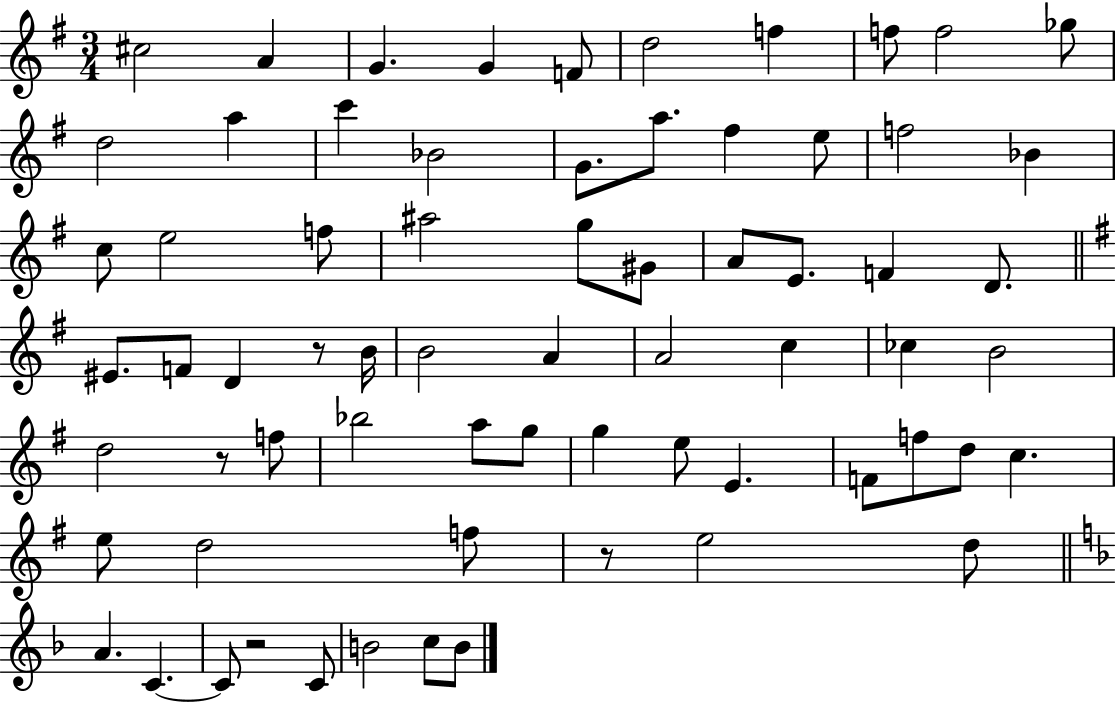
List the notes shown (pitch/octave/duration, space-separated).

C#5/h A4/q G4/q. G4/q F4/e D5/h F5/q F5/e F5/h Gb5/e D5/h A5/q C6/q Bb4/h G4/e. A5/e. F#5/q E5/e F5/h Bb4/q C5/e E5/h F5/e A#5/h G5/e G#4/e A4/e E4/e. F4/q D4/e. E#4/e. F4/e D4/q R/e B4/s B4/h A4/q A4/h C5/q Cb5/q B4/h D5/h R/e F5/e Bb5/h A5/e G5/e G5/q E5/e E4/q. F4/e F5/e D5/e C5/q. E5/e D5/h F5/e R/e E5/h D5/e A4/q. C4/q. C4/e R/h C4/e B4/h C5/e B4/e